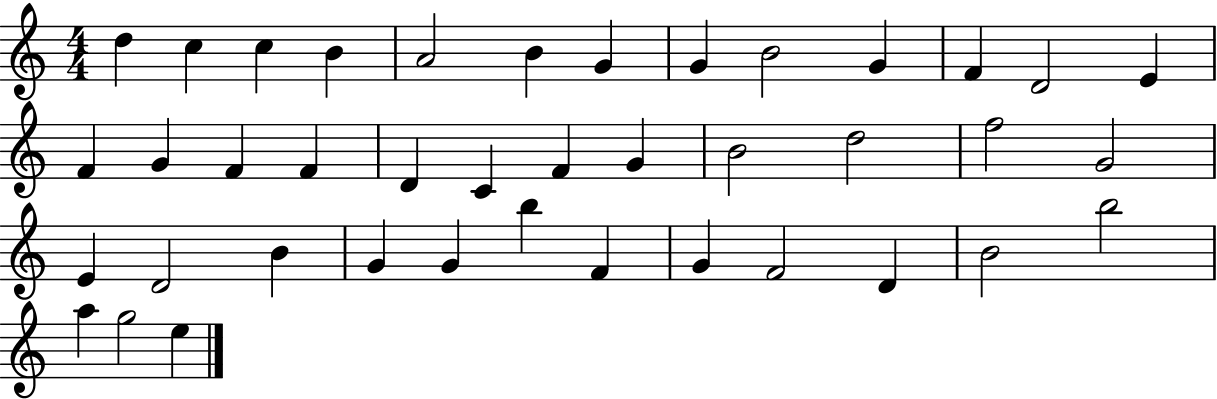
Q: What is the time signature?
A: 4/4